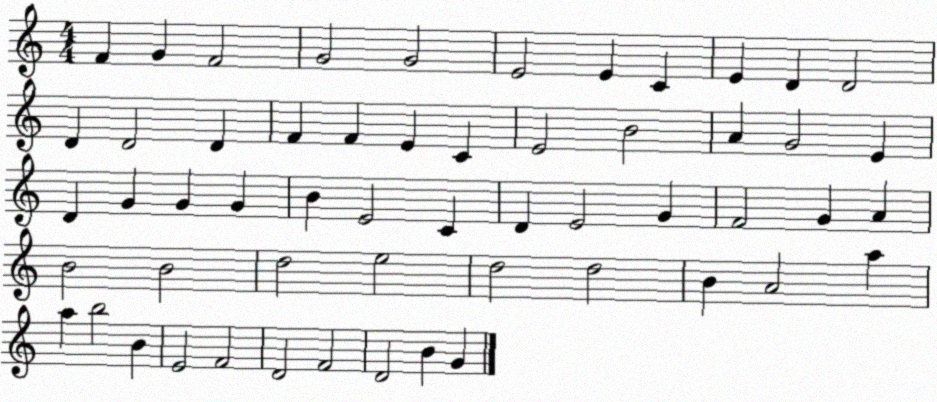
X:1
T:
M:4/4
L:1/8
K:C
F2 G2 F4 | G4 G4 | E4 E2 C2 | E2 D2 D4 |
D2 D4 D2 | F2 F2 E2 C2 | E4 B4 | A2 G4 E2 |
D2 G2 G2 G2 | B2 E4 C2 | D2 E4 G2 | F4 G2 A2 |
B4 B4 | d4 e4 | d4 d4 | B2 A4 a2 |
a2 b4 B2 | E4 F4 | D4 F4 | D4 B2 G2 |]